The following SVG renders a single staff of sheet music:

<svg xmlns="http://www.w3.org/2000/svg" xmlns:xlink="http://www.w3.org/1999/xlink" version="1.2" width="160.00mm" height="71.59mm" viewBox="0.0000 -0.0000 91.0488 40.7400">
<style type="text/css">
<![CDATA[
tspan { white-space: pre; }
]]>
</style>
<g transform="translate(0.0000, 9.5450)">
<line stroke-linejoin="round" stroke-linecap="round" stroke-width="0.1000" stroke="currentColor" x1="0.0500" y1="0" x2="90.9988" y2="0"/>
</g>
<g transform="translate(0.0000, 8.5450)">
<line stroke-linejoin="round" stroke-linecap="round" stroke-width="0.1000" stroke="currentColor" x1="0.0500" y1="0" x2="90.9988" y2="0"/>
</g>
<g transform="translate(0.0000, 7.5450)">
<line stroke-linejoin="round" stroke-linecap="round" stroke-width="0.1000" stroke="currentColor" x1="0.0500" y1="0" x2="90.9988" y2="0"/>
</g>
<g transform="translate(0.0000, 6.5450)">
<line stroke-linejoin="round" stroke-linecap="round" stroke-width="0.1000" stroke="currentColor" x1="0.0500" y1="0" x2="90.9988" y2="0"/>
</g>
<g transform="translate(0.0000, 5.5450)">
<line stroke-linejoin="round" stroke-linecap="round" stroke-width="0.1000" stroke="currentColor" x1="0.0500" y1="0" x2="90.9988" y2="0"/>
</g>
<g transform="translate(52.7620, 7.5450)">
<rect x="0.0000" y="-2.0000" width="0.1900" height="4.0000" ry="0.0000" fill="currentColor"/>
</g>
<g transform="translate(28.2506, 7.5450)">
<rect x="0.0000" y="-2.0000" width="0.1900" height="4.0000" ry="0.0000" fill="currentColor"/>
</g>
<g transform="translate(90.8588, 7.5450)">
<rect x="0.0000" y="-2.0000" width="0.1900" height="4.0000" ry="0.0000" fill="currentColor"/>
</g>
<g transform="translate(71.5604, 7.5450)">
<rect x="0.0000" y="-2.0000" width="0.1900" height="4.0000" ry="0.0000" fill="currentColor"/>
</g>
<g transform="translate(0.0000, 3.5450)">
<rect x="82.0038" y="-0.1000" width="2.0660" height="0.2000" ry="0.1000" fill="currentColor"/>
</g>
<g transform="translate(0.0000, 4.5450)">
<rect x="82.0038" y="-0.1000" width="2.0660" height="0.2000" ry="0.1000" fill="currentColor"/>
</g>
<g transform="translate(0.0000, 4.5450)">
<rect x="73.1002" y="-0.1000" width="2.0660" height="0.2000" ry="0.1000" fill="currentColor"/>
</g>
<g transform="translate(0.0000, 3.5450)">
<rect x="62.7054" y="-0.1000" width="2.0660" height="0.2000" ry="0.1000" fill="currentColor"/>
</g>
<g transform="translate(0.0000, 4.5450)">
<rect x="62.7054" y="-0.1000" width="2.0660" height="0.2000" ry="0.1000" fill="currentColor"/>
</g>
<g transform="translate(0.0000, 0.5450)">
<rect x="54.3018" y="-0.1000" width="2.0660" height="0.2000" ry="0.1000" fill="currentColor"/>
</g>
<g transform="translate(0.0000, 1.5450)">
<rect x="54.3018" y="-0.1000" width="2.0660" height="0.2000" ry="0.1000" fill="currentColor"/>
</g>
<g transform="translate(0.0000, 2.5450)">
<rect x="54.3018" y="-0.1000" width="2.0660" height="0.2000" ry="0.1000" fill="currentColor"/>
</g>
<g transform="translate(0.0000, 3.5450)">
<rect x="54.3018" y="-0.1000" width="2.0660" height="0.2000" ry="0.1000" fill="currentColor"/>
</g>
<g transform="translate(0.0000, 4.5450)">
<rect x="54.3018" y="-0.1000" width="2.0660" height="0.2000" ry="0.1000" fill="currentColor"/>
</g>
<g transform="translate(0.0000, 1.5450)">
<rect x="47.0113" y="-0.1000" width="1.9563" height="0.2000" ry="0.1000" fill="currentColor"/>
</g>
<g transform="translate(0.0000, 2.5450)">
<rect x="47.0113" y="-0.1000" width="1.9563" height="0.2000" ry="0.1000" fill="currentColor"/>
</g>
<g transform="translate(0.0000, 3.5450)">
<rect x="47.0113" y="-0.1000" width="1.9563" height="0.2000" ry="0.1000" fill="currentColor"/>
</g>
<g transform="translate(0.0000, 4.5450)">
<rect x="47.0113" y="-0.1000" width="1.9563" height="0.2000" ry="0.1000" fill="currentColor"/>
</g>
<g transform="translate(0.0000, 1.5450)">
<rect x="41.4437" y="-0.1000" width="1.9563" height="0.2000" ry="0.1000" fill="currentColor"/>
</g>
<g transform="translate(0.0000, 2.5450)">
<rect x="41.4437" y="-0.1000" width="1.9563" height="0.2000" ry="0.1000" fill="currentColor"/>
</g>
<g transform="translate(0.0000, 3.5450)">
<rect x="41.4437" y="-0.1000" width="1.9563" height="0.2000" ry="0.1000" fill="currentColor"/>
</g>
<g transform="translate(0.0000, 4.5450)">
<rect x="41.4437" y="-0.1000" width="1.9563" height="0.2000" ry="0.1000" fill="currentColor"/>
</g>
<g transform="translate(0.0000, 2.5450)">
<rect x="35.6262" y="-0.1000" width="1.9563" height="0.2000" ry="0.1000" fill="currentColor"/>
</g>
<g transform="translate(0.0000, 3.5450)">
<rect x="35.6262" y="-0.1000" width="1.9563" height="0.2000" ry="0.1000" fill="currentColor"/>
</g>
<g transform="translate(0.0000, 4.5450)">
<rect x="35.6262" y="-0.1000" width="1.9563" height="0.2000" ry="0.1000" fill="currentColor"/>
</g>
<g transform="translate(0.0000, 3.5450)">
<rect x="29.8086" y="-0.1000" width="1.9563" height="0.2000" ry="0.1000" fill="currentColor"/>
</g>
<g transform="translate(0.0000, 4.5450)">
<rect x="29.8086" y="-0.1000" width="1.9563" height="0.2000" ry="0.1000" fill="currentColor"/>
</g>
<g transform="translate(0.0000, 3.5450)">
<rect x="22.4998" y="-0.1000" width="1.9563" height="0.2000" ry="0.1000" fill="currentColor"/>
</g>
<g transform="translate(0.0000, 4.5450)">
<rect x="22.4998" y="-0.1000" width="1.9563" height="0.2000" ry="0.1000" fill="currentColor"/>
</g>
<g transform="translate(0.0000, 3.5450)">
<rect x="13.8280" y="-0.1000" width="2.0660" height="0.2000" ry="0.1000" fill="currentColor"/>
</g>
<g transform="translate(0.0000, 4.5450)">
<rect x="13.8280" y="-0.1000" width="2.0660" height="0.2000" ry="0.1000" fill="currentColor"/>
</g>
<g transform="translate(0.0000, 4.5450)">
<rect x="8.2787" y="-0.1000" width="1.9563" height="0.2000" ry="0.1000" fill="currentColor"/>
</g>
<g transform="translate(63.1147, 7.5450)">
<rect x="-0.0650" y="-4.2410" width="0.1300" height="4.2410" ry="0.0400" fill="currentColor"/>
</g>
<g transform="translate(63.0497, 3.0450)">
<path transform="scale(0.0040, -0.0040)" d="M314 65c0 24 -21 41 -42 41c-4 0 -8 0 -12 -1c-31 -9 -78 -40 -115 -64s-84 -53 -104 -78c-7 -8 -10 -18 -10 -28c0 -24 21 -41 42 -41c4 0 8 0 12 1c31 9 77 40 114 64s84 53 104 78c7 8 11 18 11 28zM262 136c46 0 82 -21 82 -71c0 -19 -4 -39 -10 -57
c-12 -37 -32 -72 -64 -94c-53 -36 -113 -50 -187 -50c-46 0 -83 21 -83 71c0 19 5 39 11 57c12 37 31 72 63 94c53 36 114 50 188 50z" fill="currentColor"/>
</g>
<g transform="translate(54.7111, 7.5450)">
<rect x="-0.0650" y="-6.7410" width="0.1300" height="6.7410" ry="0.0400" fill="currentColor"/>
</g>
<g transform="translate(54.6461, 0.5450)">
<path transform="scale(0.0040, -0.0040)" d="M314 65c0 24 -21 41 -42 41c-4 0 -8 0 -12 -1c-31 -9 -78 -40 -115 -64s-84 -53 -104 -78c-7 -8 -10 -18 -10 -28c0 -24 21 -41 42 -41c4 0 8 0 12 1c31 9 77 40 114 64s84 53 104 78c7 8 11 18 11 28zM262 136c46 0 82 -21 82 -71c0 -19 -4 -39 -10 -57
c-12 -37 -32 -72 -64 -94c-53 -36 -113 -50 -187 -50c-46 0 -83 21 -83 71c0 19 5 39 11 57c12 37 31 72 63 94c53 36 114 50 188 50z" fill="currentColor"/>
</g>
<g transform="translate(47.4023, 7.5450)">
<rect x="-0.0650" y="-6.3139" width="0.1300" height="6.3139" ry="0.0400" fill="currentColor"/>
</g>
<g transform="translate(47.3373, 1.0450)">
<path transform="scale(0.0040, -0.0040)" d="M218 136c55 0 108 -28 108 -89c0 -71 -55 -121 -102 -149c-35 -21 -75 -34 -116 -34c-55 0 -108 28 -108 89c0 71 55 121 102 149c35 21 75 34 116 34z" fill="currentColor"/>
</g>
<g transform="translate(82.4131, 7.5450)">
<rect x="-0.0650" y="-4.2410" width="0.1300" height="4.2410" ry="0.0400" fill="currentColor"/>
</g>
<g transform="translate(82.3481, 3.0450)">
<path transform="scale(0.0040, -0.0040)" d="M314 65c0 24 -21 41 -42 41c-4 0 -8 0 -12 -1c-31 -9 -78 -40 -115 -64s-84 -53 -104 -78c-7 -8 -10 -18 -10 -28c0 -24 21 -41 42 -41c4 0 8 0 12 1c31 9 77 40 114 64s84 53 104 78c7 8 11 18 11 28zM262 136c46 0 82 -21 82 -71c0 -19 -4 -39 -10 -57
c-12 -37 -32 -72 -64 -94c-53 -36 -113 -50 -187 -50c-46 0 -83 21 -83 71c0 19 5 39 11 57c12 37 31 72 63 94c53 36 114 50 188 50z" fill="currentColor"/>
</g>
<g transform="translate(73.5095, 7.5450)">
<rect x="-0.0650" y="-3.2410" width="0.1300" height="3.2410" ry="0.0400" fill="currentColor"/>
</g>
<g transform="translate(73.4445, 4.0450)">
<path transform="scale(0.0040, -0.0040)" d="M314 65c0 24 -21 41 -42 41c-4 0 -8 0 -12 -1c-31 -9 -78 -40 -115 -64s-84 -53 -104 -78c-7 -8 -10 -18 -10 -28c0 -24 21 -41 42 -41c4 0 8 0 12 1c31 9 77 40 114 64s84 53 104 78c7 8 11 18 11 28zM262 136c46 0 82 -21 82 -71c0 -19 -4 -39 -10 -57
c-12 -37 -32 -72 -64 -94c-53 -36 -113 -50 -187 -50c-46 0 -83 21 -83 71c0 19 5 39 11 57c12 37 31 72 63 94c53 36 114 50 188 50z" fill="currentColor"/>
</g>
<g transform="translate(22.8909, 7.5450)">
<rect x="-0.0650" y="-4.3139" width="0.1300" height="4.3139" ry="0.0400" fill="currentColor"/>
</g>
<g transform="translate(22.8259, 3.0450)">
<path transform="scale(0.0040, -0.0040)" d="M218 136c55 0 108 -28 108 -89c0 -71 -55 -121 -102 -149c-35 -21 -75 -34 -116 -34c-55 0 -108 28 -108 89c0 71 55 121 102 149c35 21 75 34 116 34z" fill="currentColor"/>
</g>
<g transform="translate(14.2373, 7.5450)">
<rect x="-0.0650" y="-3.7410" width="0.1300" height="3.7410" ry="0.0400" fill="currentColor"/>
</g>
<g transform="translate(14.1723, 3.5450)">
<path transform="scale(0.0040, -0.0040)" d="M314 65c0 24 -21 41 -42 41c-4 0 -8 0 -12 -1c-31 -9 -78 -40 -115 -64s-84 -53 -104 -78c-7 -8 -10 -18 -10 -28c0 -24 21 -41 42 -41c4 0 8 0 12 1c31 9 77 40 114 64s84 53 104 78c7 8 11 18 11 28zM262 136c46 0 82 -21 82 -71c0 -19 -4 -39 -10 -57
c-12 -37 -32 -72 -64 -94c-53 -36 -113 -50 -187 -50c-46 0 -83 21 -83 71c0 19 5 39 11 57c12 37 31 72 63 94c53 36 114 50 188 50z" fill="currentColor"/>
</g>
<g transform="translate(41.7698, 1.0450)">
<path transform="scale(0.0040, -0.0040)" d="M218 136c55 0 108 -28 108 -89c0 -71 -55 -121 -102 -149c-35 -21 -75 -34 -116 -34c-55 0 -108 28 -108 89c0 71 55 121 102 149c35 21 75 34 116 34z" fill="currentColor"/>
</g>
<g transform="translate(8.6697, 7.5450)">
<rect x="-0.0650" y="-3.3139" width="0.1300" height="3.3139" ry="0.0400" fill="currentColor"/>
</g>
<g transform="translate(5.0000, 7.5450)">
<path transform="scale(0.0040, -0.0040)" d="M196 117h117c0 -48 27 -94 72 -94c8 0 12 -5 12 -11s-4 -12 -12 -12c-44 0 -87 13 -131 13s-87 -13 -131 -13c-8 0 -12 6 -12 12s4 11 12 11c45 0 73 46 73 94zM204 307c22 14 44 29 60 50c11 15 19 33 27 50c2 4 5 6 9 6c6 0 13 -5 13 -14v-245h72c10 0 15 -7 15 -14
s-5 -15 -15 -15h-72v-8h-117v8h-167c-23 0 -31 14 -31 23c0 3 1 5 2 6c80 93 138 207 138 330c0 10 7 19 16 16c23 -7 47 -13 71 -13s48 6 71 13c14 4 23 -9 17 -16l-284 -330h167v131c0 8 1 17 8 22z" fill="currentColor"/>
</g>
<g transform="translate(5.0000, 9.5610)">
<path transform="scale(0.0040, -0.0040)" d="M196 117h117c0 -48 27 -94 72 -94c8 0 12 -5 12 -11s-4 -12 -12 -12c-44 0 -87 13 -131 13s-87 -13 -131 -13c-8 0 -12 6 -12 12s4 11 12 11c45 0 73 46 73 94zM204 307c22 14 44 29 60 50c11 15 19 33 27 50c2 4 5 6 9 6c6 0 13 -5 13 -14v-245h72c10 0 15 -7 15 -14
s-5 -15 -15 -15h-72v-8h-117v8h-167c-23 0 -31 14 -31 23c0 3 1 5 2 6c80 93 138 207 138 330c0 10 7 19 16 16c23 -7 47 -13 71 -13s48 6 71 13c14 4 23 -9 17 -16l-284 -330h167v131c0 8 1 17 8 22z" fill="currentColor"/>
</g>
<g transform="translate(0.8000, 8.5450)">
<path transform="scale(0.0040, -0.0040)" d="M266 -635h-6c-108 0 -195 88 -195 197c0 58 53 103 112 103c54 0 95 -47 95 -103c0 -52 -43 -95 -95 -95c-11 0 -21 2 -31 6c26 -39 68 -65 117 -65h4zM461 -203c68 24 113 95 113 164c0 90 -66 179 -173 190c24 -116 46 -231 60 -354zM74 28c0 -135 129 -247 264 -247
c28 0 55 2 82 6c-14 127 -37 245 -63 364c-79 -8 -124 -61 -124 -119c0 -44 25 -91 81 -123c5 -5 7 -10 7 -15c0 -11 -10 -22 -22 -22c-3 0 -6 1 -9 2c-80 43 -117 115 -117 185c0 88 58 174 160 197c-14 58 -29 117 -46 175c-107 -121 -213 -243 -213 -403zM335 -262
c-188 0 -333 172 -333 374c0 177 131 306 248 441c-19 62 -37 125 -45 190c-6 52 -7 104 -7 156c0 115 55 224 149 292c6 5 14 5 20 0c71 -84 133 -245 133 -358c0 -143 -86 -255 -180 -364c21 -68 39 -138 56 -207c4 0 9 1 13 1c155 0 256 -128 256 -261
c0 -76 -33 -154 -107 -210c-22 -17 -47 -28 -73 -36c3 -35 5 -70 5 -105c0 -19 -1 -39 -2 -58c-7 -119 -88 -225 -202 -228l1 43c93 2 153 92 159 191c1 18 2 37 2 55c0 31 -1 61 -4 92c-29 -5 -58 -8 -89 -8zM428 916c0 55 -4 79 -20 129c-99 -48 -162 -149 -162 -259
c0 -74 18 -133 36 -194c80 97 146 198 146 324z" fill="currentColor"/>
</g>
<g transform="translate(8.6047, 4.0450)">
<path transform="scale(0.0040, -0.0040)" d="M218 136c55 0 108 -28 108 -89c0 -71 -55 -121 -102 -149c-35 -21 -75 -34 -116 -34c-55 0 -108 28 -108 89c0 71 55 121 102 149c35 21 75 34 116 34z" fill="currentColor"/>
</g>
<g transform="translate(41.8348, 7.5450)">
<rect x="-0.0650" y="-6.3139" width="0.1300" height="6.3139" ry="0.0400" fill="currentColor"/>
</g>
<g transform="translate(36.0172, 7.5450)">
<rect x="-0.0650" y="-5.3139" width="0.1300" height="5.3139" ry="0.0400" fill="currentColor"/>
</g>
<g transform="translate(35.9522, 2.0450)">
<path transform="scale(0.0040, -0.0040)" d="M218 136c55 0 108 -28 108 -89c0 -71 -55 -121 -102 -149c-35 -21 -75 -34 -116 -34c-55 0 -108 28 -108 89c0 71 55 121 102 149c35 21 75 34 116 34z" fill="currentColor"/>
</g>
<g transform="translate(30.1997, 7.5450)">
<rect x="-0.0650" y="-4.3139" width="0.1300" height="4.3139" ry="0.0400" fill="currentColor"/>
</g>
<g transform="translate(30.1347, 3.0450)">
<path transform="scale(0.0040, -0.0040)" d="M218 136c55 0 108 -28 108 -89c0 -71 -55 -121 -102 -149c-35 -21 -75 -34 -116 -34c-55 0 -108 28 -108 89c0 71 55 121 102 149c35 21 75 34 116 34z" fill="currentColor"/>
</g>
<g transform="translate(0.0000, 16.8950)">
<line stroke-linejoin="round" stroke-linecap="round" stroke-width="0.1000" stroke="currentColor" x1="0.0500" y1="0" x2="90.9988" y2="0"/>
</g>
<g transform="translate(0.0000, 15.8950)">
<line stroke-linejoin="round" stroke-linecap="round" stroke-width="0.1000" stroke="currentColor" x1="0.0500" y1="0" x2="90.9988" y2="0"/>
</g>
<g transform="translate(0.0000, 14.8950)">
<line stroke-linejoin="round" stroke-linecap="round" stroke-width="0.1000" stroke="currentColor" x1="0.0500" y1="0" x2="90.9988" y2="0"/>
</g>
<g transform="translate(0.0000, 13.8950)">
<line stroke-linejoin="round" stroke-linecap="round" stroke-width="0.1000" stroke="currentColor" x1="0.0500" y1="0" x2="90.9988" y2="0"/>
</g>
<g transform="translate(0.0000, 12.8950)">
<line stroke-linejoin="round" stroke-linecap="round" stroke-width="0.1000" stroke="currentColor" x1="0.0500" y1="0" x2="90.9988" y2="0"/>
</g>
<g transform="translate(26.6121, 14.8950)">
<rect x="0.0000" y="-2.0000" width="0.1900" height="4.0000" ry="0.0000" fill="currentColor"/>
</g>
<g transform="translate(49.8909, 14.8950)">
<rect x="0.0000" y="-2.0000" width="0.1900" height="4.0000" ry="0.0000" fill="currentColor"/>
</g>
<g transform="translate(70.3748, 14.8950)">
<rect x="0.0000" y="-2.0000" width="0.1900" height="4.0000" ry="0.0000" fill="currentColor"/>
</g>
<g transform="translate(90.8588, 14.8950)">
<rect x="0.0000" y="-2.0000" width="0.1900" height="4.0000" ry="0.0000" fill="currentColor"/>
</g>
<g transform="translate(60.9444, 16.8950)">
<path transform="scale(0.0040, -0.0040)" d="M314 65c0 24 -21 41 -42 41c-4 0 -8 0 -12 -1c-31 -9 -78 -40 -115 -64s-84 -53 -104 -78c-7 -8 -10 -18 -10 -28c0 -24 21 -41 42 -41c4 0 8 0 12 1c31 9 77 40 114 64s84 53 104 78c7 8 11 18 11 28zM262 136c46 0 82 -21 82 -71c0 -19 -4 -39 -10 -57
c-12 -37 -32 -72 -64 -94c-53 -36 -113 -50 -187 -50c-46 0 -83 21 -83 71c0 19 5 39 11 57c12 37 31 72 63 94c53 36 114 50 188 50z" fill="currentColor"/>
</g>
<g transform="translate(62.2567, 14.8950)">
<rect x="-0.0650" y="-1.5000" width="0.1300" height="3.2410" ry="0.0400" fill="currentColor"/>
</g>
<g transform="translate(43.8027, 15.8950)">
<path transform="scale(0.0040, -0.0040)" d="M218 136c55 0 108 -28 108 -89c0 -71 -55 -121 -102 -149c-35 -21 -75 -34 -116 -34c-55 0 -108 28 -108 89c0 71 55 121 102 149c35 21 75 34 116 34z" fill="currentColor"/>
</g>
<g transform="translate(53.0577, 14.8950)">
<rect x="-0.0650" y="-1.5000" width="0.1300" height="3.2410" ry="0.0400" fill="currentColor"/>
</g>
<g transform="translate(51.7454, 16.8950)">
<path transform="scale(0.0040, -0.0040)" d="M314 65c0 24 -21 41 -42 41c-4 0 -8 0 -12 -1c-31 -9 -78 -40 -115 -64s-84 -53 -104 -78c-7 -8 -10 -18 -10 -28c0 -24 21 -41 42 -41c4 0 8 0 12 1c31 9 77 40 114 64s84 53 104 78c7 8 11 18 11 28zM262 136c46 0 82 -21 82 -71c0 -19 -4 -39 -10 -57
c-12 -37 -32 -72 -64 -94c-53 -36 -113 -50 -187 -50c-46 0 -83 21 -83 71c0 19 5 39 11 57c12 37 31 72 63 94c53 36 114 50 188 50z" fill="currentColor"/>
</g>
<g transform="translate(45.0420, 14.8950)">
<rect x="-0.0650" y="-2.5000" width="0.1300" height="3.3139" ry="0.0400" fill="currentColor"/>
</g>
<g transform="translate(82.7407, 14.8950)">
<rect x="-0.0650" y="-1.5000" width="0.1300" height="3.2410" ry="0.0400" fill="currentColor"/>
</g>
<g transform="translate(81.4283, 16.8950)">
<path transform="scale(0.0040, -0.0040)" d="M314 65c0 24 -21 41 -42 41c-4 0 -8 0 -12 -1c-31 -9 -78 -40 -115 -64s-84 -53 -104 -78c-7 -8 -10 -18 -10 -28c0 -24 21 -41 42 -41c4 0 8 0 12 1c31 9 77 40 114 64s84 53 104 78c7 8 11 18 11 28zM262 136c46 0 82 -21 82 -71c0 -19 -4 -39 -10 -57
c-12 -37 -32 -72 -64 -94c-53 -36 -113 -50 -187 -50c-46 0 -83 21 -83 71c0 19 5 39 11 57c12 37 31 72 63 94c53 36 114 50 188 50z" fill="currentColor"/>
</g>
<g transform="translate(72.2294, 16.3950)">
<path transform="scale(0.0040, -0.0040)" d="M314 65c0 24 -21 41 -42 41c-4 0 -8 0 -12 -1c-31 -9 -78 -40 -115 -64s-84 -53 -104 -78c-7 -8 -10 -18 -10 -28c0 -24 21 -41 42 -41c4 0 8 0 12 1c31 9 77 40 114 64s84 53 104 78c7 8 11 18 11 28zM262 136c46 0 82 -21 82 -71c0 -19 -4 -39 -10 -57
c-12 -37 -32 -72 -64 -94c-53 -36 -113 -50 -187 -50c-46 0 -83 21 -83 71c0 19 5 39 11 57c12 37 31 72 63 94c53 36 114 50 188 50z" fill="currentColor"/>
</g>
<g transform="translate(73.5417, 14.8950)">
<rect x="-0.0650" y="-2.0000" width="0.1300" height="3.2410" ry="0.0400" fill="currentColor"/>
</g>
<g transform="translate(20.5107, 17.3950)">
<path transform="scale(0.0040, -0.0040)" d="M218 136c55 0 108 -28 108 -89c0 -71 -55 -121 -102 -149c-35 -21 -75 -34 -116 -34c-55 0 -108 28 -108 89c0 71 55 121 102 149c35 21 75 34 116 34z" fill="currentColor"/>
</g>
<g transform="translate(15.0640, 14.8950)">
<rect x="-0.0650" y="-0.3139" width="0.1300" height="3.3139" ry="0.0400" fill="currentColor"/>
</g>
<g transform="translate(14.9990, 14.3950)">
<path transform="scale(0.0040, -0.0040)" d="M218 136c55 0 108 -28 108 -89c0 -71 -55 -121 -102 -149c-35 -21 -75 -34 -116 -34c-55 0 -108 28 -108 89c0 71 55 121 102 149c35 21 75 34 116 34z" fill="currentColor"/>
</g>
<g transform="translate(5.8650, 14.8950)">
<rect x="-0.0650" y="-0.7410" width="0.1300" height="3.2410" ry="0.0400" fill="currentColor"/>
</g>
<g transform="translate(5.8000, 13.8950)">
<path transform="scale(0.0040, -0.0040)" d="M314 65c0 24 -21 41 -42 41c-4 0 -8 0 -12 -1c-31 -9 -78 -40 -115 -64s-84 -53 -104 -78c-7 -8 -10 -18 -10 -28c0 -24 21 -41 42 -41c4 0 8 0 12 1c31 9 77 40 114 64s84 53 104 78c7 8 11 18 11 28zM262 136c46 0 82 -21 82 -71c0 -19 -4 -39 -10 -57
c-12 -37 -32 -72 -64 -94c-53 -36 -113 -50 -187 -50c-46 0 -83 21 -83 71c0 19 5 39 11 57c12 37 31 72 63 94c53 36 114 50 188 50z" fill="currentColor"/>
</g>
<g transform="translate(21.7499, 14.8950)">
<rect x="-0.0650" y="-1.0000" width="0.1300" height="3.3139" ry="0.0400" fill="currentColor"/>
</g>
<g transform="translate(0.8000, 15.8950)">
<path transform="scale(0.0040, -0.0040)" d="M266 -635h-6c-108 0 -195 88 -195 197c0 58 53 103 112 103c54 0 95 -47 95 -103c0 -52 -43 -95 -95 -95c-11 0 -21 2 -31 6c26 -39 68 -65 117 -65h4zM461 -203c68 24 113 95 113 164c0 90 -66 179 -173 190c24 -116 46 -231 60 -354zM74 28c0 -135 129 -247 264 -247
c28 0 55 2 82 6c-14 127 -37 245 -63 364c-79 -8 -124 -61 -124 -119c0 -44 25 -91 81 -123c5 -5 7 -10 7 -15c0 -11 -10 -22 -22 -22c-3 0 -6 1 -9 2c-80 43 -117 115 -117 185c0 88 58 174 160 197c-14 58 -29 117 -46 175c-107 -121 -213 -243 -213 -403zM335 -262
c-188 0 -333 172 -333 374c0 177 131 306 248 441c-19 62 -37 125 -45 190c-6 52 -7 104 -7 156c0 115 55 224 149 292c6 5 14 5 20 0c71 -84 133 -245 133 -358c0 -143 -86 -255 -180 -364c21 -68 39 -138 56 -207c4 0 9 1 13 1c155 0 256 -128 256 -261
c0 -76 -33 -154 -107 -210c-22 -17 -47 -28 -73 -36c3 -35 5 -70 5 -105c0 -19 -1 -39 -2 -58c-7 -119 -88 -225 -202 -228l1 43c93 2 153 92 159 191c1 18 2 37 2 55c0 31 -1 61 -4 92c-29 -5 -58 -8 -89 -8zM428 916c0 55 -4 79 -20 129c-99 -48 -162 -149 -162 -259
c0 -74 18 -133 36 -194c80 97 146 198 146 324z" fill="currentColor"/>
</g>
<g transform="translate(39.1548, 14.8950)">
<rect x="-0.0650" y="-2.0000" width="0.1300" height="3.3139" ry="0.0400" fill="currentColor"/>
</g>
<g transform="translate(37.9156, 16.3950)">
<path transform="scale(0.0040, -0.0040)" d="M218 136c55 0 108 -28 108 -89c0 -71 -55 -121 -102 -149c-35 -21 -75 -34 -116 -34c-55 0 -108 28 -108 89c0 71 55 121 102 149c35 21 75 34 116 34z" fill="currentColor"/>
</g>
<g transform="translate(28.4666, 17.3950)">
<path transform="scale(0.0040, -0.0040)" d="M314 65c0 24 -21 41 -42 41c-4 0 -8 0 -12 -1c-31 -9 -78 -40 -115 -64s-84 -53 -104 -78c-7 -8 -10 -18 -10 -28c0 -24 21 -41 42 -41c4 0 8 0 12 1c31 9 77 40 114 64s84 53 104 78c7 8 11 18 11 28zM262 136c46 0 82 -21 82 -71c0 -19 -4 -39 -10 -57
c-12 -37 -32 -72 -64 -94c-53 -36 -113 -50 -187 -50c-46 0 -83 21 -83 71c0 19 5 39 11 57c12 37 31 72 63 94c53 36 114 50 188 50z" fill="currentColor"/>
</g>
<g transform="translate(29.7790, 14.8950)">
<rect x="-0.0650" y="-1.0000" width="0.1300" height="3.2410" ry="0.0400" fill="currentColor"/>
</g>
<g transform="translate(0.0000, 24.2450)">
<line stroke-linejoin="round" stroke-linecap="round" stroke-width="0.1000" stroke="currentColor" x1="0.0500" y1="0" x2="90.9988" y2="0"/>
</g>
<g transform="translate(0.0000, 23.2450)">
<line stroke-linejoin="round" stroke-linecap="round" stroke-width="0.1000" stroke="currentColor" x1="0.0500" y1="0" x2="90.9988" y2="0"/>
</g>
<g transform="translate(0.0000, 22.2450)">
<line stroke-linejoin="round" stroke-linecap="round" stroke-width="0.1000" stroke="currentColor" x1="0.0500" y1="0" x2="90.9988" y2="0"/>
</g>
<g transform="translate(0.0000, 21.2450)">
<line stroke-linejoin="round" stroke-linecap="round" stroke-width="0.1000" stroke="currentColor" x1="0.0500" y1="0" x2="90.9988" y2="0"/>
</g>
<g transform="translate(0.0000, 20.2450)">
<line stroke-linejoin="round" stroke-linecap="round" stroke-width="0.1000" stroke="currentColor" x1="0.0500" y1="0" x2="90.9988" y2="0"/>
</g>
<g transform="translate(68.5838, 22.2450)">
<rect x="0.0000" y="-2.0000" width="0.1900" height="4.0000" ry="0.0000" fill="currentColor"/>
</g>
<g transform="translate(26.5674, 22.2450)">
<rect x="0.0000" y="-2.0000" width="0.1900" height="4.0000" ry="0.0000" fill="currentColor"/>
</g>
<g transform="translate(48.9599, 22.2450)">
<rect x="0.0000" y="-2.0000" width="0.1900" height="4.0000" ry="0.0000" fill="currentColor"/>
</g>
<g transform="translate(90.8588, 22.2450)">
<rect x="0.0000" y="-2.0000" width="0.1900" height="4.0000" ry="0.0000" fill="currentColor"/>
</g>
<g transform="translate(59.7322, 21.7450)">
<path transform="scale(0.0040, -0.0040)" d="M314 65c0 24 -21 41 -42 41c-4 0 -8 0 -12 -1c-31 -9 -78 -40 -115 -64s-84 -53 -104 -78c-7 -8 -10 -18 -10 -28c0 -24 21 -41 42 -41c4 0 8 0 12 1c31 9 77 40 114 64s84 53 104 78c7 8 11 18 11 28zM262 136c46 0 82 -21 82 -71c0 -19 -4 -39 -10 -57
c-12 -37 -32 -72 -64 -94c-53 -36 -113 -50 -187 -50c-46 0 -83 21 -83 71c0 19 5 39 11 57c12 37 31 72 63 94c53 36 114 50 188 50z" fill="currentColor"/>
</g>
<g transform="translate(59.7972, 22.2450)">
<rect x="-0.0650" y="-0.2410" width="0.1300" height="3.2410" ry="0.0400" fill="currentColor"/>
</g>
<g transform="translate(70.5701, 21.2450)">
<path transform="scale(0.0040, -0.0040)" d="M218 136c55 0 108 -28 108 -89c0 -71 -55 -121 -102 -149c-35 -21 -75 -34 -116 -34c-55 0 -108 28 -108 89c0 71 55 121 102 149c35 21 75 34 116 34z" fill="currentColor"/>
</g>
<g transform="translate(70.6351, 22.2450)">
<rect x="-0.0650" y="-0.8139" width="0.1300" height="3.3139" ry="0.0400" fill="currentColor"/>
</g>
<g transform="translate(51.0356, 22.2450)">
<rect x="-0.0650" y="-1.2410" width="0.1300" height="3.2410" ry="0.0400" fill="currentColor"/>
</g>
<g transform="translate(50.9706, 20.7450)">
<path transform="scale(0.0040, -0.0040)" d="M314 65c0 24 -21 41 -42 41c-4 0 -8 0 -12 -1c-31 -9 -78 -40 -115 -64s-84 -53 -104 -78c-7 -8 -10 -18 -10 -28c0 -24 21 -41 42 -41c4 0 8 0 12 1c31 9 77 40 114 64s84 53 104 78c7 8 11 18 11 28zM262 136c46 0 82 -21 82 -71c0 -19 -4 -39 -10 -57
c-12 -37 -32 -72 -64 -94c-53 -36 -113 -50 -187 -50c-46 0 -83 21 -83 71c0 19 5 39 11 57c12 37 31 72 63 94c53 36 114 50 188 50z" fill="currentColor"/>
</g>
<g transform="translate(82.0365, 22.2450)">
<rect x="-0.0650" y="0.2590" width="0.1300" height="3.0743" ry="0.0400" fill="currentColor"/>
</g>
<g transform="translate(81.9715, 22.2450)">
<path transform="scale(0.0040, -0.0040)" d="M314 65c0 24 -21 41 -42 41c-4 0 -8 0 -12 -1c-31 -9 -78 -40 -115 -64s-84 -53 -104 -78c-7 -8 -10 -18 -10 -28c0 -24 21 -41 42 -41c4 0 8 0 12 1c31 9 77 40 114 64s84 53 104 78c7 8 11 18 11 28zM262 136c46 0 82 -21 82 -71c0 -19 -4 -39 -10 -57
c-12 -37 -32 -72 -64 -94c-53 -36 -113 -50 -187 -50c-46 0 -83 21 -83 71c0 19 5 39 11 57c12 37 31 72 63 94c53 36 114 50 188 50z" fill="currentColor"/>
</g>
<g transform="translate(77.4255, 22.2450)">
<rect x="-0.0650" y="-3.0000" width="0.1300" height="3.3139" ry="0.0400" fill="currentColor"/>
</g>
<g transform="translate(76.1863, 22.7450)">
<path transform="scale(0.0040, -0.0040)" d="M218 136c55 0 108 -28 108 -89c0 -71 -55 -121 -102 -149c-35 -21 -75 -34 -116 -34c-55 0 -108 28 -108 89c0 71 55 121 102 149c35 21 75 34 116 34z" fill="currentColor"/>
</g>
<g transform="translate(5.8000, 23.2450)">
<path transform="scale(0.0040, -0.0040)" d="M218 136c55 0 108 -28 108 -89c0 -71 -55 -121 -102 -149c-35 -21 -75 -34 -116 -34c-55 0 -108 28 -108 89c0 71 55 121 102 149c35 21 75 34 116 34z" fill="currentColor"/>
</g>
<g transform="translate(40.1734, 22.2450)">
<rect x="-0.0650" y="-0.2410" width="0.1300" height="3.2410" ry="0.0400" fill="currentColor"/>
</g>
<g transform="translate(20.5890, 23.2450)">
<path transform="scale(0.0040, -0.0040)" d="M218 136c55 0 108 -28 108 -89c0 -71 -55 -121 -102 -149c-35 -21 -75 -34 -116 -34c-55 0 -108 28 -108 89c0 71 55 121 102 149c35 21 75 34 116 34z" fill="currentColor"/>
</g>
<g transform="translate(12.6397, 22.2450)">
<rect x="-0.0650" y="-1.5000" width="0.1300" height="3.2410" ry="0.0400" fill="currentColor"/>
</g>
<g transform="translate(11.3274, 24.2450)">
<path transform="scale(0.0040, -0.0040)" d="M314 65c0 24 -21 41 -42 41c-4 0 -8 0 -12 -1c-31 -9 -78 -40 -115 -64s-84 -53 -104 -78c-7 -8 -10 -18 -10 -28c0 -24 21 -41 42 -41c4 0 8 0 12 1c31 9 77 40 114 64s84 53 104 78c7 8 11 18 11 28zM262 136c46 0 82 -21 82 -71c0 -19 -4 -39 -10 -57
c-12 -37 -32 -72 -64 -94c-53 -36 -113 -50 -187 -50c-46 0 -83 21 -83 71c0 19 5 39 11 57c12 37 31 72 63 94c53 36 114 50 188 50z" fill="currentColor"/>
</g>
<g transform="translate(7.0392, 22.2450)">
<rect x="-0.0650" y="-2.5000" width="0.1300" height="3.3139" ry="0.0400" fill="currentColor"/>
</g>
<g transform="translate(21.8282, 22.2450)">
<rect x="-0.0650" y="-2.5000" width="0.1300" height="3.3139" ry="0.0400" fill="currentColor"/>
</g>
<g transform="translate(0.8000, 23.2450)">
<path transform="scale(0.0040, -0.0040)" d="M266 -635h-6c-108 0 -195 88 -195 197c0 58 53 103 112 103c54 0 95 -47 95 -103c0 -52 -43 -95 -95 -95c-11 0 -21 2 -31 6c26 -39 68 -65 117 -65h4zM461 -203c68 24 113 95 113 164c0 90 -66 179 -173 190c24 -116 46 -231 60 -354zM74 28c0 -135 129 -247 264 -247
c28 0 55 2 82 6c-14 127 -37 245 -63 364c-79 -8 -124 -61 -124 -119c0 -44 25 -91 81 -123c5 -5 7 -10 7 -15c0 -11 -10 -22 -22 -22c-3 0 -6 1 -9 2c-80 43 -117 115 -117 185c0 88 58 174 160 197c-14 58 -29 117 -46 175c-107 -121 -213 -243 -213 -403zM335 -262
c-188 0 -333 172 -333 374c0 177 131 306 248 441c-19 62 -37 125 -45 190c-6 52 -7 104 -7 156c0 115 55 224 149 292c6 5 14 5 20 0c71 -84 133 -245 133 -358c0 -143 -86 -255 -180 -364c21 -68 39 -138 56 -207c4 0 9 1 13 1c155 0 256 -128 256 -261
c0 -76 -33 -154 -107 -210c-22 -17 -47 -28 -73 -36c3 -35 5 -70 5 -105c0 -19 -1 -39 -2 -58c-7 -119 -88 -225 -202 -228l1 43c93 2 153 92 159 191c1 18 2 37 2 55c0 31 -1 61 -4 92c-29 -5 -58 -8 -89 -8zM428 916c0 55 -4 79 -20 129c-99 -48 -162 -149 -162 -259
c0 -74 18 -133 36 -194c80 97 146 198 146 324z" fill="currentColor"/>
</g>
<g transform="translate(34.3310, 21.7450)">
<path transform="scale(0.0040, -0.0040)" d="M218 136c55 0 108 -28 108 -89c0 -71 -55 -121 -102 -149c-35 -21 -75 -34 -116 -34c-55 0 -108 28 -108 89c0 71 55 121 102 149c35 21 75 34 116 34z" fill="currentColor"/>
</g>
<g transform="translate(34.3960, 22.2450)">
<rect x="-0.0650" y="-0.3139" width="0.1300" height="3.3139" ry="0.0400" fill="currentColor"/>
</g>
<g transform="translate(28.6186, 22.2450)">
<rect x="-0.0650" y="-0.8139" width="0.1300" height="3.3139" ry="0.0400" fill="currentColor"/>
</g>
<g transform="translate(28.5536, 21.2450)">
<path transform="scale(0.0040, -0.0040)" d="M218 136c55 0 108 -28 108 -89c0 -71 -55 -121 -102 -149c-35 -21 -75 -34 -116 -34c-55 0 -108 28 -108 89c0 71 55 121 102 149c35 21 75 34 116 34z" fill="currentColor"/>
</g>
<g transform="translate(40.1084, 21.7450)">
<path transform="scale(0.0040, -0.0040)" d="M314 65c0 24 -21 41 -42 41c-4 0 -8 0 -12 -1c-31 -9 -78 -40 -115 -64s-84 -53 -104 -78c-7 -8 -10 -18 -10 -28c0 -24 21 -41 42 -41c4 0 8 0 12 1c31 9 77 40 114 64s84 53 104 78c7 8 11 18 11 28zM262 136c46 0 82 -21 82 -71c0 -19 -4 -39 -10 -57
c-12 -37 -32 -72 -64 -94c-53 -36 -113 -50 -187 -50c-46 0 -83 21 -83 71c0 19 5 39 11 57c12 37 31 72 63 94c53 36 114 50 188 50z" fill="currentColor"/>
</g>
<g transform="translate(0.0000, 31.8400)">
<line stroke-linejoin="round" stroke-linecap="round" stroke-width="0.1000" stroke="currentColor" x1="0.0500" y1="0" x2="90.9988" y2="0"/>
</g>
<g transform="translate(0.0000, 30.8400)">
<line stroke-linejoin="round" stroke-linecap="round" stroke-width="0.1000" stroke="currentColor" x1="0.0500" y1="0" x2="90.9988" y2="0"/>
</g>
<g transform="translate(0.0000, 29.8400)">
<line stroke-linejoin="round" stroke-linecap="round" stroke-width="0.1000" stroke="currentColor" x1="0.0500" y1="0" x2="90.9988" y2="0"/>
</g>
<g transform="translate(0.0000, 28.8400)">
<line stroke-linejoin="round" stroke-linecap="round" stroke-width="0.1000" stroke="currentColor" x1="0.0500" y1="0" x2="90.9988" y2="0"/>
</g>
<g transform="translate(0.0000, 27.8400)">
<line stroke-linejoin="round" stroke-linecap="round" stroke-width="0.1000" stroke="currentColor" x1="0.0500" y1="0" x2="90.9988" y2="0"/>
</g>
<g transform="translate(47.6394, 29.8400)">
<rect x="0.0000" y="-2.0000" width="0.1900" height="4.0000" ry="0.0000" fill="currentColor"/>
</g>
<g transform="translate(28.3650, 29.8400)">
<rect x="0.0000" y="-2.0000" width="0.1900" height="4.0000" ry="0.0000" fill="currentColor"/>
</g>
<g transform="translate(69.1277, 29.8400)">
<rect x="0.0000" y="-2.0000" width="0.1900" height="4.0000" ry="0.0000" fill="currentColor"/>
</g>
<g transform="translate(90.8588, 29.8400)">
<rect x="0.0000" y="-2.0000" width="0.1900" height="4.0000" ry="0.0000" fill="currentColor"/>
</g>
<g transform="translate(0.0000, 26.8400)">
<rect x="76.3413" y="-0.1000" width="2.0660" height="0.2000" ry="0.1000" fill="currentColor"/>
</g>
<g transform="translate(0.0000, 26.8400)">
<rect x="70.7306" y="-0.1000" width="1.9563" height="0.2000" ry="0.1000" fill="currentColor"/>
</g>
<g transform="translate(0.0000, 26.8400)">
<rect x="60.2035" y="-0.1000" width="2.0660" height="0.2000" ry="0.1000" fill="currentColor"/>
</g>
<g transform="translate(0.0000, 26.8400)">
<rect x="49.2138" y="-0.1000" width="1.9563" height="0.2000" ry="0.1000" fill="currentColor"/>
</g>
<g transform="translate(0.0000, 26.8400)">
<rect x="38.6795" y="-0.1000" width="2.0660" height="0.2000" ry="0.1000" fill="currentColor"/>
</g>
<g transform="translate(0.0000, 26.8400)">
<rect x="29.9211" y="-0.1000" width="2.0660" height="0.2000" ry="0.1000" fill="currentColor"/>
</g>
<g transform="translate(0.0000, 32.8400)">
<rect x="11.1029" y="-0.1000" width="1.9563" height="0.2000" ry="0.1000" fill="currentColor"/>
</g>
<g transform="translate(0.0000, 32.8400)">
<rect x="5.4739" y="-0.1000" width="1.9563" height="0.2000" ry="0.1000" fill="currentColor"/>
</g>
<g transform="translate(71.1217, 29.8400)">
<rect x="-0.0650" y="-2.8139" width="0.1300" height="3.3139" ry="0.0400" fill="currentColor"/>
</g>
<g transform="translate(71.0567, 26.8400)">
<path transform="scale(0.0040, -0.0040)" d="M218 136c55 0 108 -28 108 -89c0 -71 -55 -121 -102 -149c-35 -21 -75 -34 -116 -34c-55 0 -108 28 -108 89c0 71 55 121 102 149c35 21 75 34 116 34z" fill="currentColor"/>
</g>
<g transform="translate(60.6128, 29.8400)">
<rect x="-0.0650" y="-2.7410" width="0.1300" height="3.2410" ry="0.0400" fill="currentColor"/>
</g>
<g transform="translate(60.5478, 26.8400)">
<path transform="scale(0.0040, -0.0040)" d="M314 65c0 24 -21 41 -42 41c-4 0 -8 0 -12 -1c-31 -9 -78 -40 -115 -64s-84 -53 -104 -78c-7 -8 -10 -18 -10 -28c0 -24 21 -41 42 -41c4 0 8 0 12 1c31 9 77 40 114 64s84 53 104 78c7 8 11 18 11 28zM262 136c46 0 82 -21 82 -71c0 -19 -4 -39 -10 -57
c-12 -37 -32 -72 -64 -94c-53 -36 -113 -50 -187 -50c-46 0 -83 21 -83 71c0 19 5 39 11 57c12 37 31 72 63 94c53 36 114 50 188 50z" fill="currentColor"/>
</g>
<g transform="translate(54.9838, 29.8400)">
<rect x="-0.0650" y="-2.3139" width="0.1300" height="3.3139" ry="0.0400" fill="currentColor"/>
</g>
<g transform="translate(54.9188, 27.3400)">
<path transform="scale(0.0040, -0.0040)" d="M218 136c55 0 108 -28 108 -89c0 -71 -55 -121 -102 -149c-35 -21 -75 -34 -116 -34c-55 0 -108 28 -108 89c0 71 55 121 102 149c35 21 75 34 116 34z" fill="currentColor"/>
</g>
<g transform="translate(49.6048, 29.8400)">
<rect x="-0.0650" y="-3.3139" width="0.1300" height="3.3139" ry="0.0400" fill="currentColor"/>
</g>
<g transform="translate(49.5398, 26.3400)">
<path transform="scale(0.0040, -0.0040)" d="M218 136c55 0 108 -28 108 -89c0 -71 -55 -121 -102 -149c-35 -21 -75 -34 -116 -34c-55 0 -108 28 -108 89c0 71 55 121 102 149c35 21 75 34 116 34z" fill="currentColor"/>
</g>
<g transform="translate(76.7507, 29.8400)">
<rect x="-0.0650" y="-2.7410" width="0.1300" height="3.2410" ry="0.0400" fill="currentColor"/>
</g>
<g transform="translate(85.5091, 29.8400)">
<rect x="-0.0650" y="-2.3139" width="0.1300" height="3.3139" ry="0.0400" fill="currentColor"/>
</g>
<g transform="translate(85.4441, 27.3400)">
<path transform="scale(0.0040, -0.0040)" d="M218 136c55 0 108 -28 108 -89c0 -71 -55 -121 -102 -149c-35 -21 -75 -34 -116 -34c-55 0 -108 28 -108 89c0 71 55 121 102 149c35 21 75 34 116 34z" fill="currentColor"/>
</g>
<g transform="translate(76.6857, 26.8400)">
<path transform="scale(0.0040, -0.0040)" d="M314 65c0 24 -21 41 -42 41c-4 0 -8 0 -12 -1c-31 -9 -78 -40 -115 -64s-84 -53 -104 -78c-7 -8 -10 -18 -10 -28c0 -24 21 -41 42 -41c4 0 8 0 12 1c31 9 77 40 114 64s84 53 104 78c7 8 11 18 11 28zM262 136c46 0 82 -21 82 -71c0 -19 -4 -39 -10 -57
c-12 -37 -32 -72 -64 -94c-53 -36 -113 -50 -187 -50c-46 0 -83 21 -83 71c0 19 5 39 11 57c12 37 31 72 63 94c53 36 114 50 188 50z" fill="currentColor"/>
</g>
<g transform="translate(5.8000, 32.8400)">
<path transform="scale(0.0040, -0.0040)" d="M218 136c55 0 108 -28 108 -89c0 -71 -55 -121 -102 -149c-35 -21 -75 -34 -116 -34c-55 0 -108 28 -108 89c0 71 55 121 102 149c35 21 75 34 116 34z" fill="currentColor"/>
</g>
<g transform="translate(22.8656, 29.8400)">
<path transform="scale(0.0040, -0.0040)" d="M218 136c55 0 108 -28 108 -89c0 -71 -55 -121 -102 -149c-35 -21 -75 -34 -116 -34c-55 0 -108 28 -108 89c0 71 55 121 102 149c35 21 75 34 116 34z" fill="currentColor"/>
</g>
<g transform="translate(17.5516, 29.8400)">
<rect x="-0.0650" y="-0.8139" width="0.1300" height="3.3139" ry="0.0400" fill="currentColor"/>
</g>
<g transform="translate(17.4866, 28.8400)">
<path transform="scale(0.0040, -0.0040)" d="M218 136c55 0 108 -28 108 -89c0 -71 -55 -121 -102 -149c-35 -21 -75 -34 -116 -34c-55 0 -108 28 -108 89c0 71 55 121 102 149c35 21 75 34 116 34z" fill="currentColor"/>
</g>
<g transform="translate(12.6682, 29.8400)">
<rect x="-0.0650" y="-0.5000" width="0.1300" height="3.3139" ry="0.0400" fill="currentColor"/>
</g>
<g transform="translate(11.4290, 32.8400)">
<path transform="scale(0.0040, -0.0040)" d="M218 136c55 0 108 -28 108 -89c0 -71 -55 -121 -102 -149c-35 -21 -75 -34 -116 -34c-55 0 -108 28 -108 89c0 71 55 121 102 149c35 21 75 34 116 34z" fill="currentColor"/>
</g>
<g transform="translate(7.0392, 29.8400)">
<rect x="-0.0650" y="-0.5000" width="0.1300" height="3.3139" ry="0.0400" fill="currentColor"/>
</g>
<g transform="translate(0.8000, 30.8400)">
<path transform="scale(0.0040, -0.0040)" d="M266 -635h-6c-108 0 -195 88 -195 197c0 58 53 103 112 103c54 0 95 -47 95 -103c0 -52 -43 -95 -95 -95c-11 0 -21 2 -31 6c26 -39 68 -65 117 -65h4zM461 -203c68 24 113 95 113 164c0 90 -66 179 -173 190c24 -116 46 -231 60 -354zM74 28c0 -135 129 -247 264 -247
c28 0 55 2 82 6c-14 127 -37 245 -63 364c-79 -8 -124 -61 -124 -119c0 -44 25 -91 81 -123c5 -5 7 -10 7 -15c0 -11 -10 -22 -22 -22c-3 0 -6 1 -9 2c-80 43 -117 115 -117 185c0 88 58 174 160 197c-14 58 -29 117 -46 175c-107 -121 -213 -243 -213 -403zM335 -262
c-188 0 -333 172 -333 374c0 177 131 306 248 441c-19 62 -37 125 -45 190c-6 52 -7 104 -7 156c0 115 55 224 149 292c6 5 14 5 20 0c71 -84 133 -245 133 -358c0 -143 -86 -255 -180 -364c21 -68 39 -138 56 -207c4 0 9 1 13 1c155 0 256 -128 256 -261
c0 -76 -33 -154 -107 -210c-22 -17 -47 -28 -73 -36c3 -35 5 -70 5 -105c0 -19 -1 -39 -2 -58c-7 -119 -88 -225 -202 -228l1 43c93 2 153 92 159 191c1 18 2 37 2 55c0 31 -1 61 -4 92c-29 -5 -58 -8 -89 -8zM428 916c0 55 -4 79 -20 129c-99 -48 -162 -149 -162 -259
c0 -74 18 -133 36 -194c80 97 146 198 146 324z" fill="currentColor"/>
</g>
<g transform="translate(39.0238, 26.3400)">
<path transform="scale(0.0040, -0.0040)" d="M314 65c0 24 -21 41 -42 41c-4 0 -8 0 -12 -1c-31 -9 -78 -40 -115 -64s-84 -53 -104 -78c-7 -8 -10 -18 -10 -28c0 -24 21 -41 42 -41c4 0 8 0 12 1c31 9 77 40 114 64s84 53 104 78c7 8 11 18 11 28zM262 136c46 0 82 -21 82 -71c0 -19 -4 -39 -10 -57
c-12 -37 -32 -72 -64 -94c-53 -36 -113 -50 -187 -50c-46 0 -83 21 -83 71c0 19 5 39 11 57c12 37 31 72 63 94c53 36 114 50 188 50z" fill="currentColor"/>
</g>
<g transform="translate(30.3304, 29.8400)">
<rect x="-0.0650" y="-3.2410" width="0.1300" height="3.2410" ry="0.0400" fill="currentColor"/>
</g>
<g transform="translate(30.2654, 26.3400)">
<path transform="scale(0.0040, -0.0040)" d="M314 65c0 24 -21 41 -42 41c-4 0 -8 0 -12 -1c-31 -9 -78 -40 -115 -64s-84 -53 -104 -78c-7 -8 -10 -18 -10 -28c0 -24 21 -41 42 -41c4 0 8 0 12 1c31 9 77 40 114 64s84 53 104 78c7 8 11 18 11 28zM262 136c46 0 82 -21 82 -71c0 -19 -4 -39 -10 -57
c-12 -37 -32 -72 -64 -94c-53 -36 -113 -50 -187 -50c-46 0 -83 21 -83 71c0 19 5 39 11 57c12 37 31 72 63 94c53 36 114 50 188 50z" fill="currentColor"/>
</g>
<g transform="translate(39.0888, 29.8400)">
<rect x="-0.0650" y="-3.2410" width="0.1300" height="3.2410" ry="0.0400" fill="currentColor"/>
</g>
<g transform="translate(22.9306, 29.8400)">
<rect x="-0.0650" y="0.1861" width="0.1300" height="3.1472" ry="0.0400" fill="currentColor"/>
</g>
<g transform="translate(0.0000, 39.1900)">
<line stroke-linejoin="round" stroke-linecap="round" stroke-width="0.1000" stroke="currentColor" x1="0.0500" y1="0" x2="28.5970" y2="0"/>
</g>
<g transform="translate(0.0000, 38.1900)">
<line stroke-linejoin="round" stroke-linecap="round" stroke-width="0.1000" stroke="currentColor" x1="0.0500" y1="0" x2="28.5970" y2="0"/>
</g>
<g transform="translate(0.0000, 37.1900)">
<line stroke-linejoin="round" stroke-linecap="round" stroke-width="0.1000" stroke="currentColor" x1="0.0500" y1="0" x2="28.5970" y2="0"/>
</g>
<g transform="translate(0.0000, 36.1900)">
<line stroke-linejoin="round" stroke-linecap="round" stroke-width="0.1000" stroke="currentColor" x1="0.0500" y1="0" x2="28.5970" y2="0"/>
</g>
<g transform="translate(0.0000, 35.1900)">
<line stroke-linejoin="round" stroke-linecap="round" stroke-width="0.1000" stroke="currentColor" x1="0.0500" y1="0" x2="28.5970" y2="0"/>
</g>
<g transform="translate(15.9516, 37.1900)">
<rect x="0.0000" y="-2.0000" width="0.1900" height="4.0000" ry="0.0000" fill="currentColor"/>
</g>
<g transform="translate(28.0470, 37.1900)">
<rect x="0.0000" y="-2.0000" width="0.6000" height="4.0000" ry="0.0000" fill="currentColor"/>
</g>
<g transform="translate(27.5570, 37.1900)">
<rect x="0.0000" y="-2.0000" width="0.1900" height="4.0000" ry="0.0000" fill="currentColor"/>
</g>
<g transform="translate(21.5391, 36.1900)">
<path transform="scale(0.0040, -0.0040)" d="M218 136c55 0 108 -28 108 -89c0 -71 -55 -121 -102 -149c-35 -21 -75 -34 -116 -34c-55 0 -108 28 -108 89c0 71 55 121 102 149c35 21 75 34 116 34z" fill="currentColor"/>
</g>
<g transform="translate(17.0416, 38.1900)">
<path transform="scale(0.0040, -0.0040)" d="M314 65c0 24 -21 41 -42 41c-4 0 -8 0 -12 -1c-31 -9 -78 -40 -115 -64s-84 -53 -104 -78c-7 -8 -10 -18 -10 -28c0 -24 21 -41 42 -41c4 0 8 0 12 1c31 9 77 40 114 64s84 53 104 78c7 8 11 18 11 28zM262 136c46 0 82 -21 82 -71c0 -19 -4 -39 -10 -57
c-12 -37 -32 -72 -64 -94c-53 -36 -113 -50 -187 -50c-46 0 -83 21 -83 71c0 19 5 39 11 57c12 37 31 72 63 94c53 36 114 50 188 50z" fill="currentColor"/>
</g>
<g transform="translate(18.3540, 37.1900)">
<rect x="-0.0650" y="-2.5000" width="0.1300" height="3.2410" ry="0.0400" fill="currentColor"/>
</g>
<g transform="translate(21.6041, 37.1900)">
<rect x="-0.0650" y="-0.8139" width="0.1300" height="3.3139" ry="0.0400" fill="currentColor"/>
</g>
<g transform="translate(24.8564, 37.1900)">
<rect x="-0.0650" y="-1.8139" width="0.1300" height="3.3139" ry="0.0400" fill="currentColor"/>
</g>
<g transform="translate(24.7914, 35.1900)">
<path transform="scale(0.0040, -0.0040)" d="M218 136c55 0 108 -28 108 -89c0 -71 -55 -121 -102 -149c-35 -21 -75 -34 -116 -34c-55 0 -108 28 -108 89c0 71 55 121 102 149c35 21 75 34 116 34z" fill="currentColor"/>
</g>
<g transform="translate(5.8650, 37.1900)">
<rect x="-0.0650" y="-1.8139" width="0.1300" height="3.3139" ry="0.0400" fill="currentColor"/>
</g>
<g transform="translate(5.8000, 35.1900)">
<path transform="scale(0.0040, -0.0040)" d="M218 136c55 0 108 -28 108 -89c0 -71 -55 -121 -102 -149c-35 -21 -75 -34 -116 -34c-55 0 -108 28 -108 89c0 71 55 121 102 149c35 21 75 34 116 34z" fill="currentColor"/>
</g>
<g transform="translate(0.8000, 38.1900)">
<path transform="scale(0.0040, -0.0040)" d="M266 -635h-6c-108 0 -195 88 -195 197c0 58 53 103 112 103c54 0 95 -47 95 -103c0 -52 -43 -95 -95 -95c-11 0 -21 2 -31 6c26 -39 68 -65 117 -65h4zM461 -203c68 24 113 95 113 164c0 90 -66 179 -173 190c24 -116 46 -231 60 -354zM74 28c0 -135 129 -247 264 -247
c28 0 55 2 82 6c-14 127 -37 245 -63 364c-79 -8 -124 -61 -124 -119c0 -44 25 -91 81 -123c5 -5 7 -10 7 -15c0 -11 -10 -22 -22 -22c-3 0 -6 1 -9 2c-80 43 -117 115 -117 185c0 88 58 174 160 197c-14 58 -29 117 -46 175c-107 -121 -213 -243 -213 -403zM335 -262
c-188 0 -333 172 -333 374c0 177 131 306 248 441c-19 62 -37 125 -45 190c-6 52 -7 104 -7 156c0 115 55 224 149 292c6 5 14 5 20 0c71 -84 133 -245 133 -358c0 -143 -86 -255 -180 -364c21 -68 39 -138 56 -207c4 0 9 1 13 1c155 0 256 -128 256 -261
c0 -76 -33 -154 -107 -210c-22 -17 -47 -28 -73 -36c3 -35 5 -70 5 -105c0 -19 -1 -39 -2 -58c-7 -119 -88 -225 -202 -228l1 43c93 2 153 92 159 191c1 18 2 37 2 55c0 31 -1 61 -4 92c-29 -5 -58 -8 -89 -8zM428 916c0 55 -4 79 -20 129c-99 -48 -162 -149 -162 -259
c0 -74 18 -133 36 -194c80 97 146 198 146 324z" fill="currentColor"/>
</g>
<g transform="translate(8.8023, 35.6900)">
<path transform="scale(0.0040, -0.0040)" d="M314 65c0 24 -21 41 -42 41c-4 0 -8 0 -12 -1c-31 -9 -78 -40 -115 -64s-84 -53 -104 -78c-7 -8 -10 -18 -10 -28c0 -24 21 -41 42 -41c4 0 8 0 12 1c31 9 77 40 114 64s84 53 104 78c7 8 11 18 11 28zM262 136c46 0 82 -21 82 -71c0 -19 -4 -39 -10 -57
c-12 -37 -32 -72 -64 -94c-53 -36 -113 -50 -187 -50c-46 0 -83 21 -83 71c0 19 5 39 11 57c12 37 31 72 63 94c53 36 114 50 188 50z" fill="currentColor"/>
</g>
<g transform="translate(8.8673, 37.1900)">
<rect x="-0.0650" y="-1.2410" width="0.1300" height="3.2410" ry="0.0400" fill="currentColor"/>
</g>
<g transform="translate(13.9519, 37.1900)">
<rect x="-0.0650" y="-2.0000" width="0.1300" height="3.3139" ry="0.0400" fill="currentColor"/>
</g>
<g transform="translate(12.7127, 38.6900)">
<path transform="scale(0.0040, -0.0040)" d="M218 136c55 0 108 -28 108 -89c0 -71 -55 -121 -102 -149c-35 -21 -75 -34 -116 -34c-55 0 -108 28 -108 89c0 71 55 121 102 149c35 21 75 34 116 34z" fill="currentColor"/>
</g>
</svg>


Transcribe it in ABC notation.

X:1
T:
M:4/4
L:1/8
K:C
b2 c'4 d'2 | d'2 f'2 a'2 a'2 | b'4 d'4 | b4 d'4 |
d4 c2 D2 | D4 F2 G2 | E4 E4 | F4 E4 |
G2 E4 G2 | d2 c2 c4 | e4 c4 | d2 A2 B4 |
C2 C2 d2 B2 | b4 b4 | b2 g2 a4 | a2 a4 g2 |
f2 e4 F2 | G4 d2 f2 |]